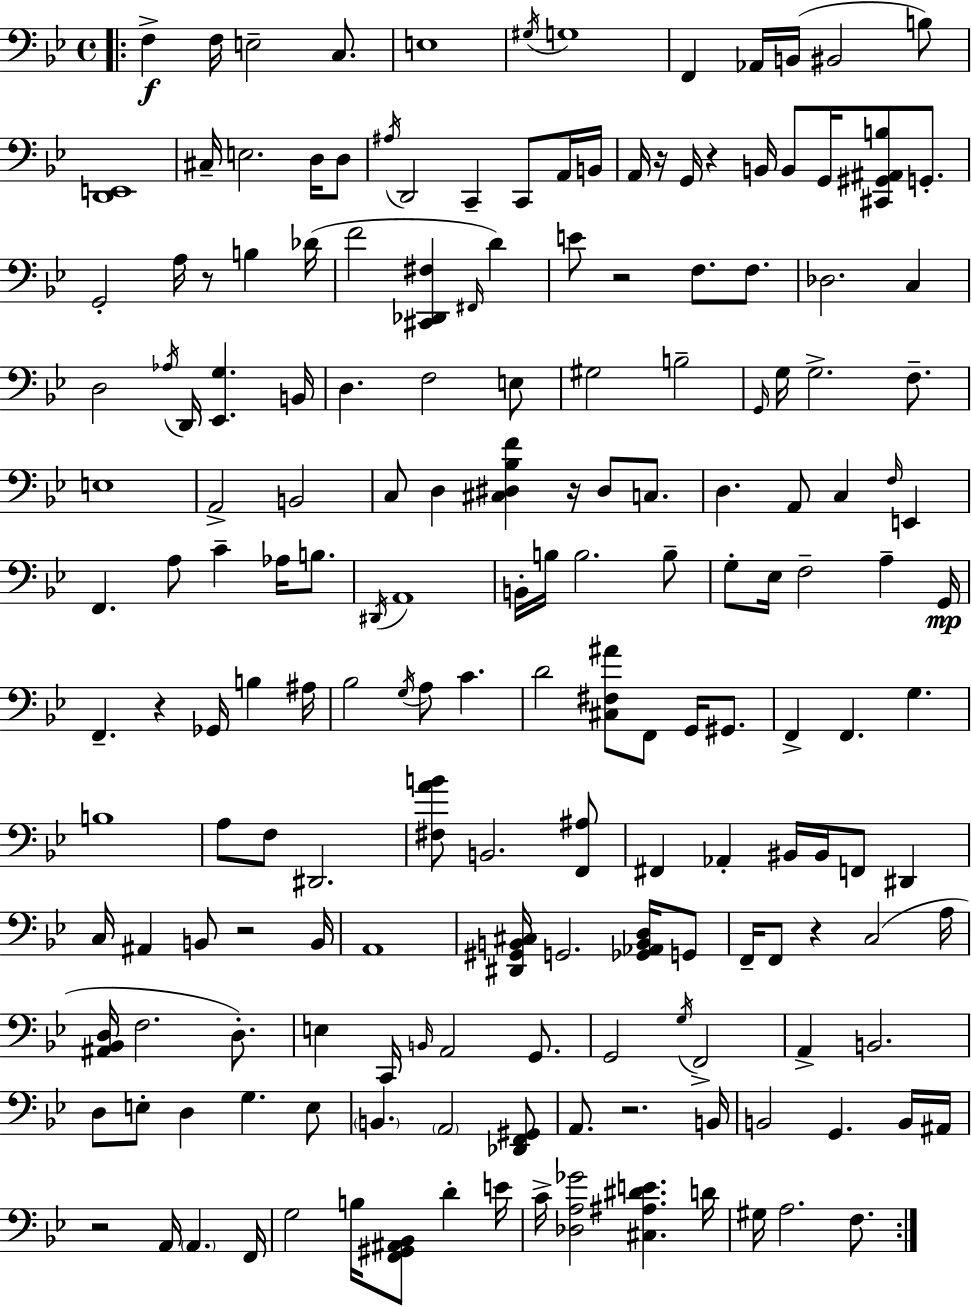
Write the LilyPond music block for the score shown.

{
  \clef bass
  \time 4/4
  \defaultTimeSignature
  \key bes \major
  \repeat volta 2 { \bar ".|:" f4->\f f16 e2-- c8. | e1 | \acciaccatura { gis16 } g1 | f,4 aes,16 b,16( bis,2 b8) | \break <d, e,>1 | cis16-- e2. d16 d8 | \acciaccatura { ais16 } d,2 c,4-- c,8 a,16 b,16 | a,16 r16 g,16 r4 b,16 b,8 g,16 <cis, gis, ais, b>8 g,8.-. | \break g,2-. a16 r8 b4 des'16( | f'2 <cis, des, fis>4 \grace { fis,16 }) d'4 | e'8 r2 f8. f8. | des2. c4 | \break d2 \acciaccatura { aes16 } d,16 <ees, g>4. b,16 | d4. f2 e8 | gis2 b2-- | \grace { g,16 } g16 g2.-> f8.-- | \break e1 | a,2-> b,2 | c8 d4 <cis dis bes f'>4 r16 dis8 c8. | d4. a,8 c4 \grace { f16 } e,4 | \break f,4. a8 c'4-- aes16 b8. | \acciaccatura { dis,16 } a,1 | b,16-. b16 b2. b8-- | g8-. ees16 f2-- a4-- g,16\mp | \break f,4.-- r4 ges,16 b4 ais16 | bes2 \acciaccatura { g16 } a8 c'4. | d'2 <cis fis ais'>8 f,8 g,16 gis,8. | f,4-> f,4. g4. | \break b1 | a8 f8 dis,2. | <fis a' b'>8 b,2. <f, ais>8 | fis,4 aes,4-. bis,16 bis,16 f,8 dis,4 | \break c16 ais,4 b,8 r2 b,16 | a,1 | <dis, gis, b, cis>16 g,2. <ges, aes, b, d>16 g,8 | f,16-- f,8 r4 c2( a16 | \break <ais, bes, d>16 f2. d8.-.) | e4 c,16 \grace { b,16 } a,2 g,8. | g,2 \acciaccatura { g16 } f,2-> | a,4-> b,2. | \break d8 e8-. d4 g4. e8 | \parenthesize b,4. \parenthesize a,2 <des, f, gis,>8 | a,8. r2. b,16 | b,2 g,4. b,16 ais,16 | \break r2 a,16 \parenthesize a,4. f,16 | g2 b16 <f, gis, ais, bes,>8 d'4-. e'16 | c'16-> <des a ges'>2 <cis ais dis' e'>4. d'16 | gis16 a2. f8. | \break }
}